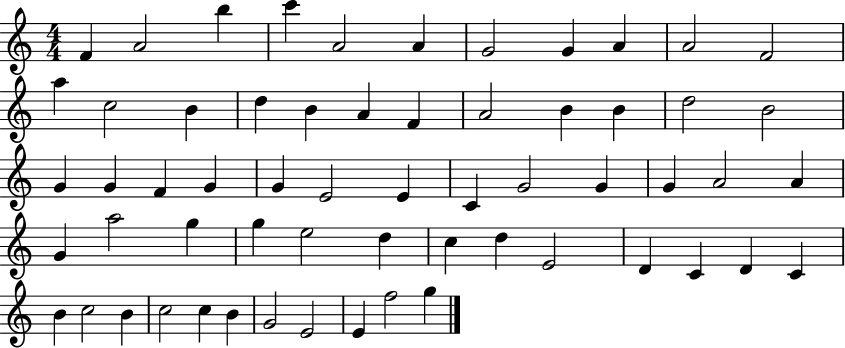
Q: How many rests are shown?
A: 0